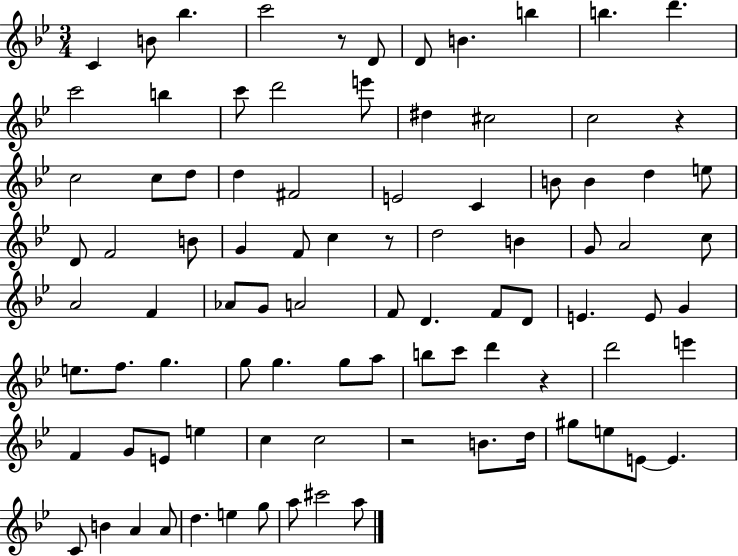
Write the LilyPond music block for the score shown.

{
  \clef treble
  \numericTimeSignature
  \time 3/4
  \key bes \major
  c'4 b'8 bes''4. | c'''2 r8 d'8 | d'8 b'4. b''4 | b''4. d'''4. | \break c'''2 b''4 | c'''8 d'''2 e'''8 | dis''4 cis''2 | c''2 r4 | \break c''2 c''8 d''8 | d''4 fis'2 | e'2 c'4 | b'8 b'4 d''4 e''8 | \break d'8 f'2 b'8 | g'4 f'8 c''4 r8 | d''2 b'4 | g'8 a'2 c''8 | \break a'2 f'4 | aes'8 g'8 a'2 | f'8 d'4. f'8 d'8 | e'4. e'8 g'4 | \break e''8. f''8. g''4. | g''8 g''4. g''8 a''8 | b''8 c'''8 d'''4 r4 | d'''2 e'''4 | \break f'4 g'8 e'8 e''4 | c''4 c''2 | r2 b'8. d''16 | gis''8 e''8 e'8~ e'4. | \break c'8 b'4 a'4 a'8 | d''4. e''4 g''8 | a''8 cis'''2 a''8 | \bar "|."
}